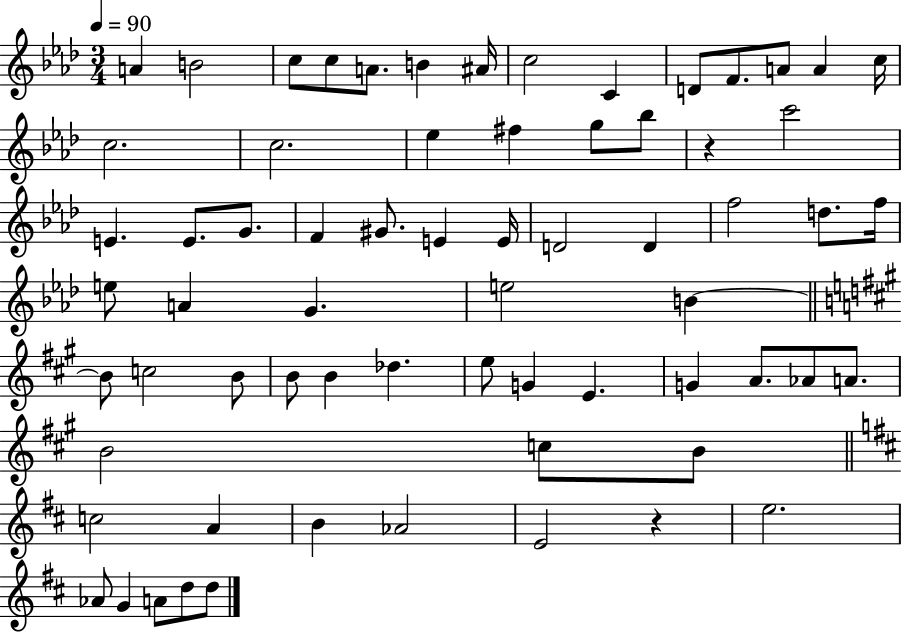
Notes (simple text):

A4/q B4/h C5/e C5/e A4/e. B4/q A#4/s C5/h C4/q D4/e F4/e. A4/e A4/q C5/s C5/h. C5/h. Eb5/q F#5/q G5/e Bb5/e R/q C6/h E4/q. E4/e. G4/e. F4/q G#4/e. E4/q E4/s D4/h D4/q F5/h D5/e. F5/s E5/e A4/q G4/q. E5/h B4/q B4/e C5/h B4/e B4/e B4/q Db5/q. E5/e G4/q E4/q. G4/q A4/e. Ab4/e A4/e. B4/h C5/e B4/e C5/h A4/q B4/q Ab4/h E4/h R/q E5/h. Ab4/e G4/q A4/e D5/e D5/e